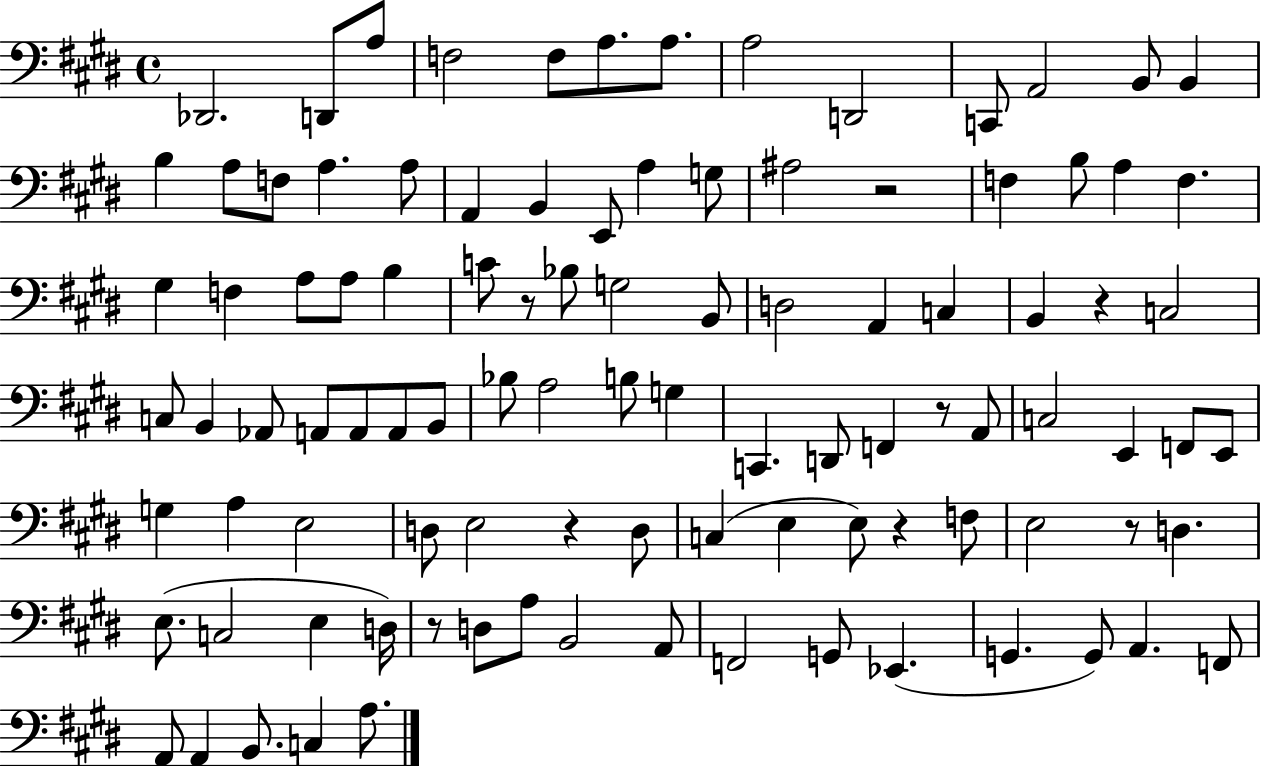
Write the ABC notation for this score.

X:1
T:
M:C
L:1/8
K:E clef=bass
_D,,6 =D,, A, | =F,4 =F, A,3/2 A,3/2 | A,4 =D,,4 | =C,, A,,4 B,, B,,2 |
B,2 A, =F, A,3 A, | A,,2 B,,2 E,, A,2 =G, | ^A,4 z4 | =F,2 B, A,2 =F,3 |
G,2 =F,2 A, A, B,2 | =C z _B, =G,4 =B,, | =D,4 A,,2 =C,2 | B,,2 z2 =C,4 |
=C, B,,2 _A,, =A,, =A,, =A,, B,, | _B, A,4 =B, =G,2 | =C,,3 =D,, =F,,2 z A,, | =C,4 E,,2 =F,, E,, |
=G,2 A,2 E,4 | =D, E,4 z2 =D, | (=C,2 E,2 E,) z2 =F, | E,4 z =D,3 |
(E,3/2 =C,4 E,2 =D,/2) | z =D, A, B,,4 A,, | =F,,4 =G,, (_E,,3 | =G,,3 =G,,) A,,3 =F,, |
A,, A,,2 B,,3/2 =C,2 A,3/2 |]